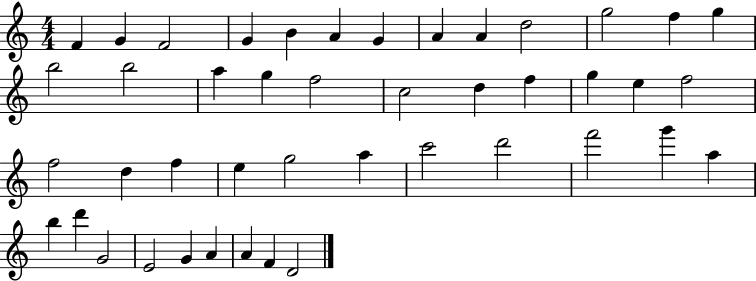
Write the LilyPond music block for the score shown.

{
  \clef treble
  \numericTimeSignature
  \time 4/4
  \key c \major
  f'4 g'4 f'2 | g'4 b'4 a'4 g'4 | a'4 a'4 d''2 | g''2 f''4 g''4 | \break b''2 b''2 | a''4 g''4 f''2 | c''2 d''4 f''4 | g''4 e''4 f''2 | \break f''2 d''4 f''4 | e''4 g''2 a''4 | c'''2 d'''2 | f'''2 g'''4 a''4 | \break b''4 d'''4 g'2 | e'2 g'4 a'4 | a'4 f'4 d'2 | \bar "|."
}